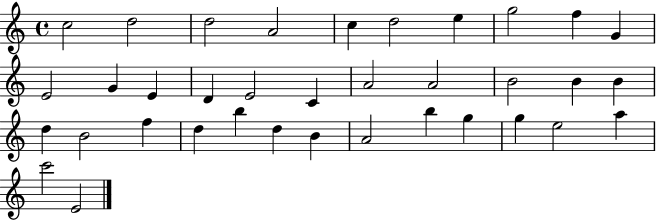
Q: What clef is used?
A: treble